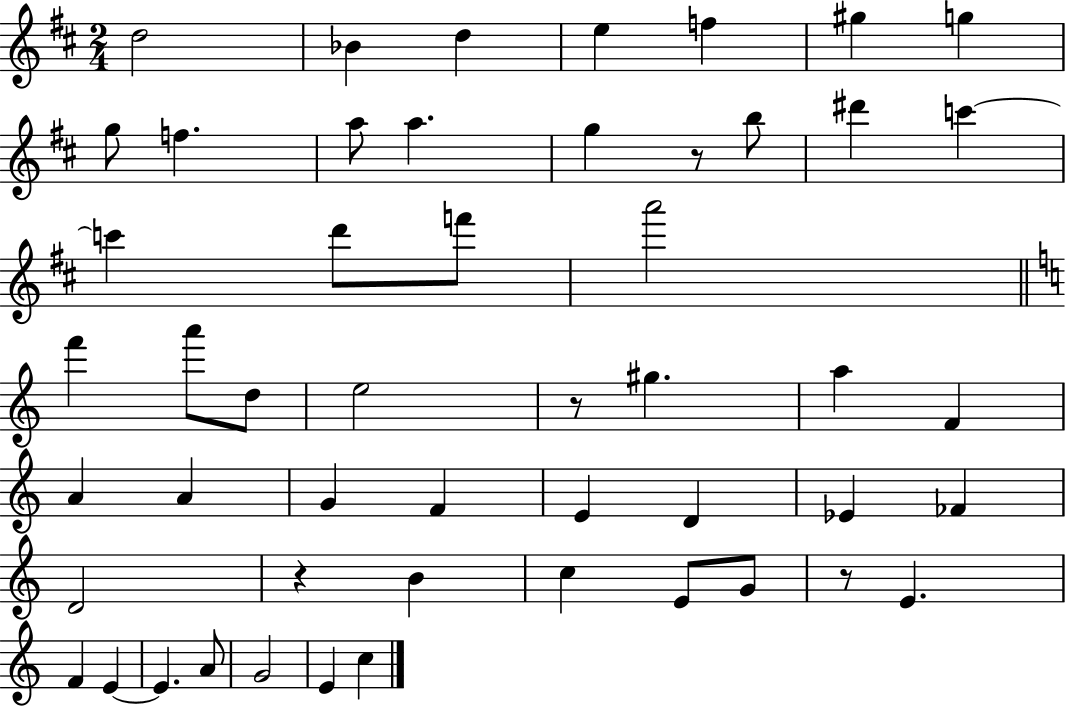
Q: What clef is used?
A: treble